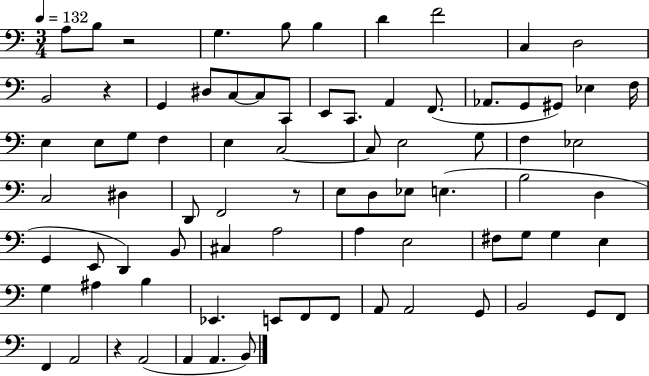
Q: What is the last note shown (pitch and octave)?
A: B2